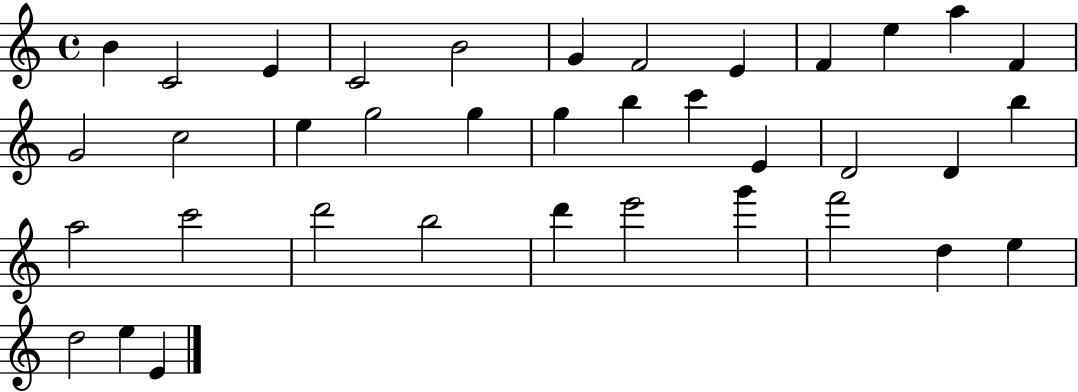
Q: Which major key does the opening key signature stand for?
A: C major